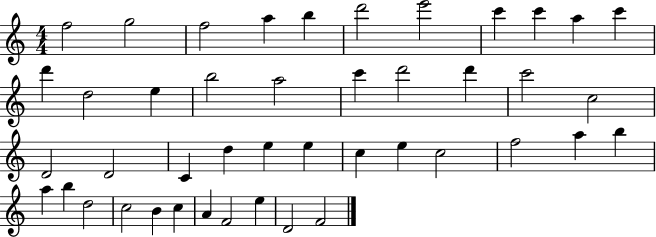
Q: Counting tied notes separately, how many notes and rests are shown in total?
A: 44